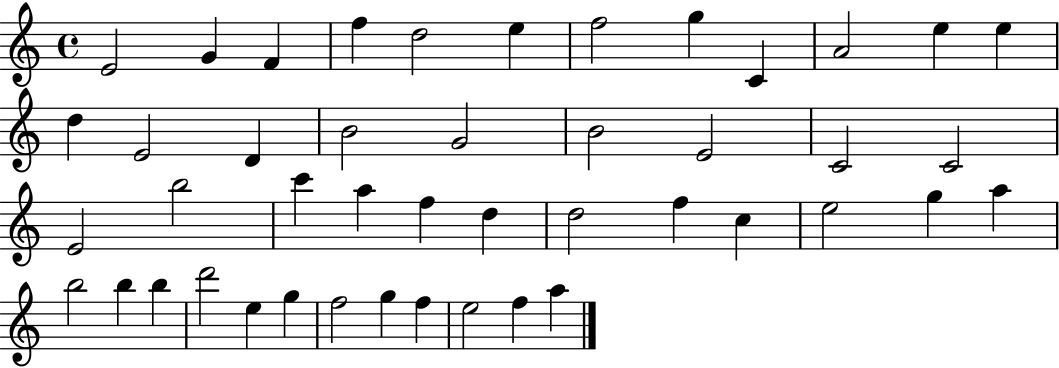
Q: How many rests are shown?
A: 0